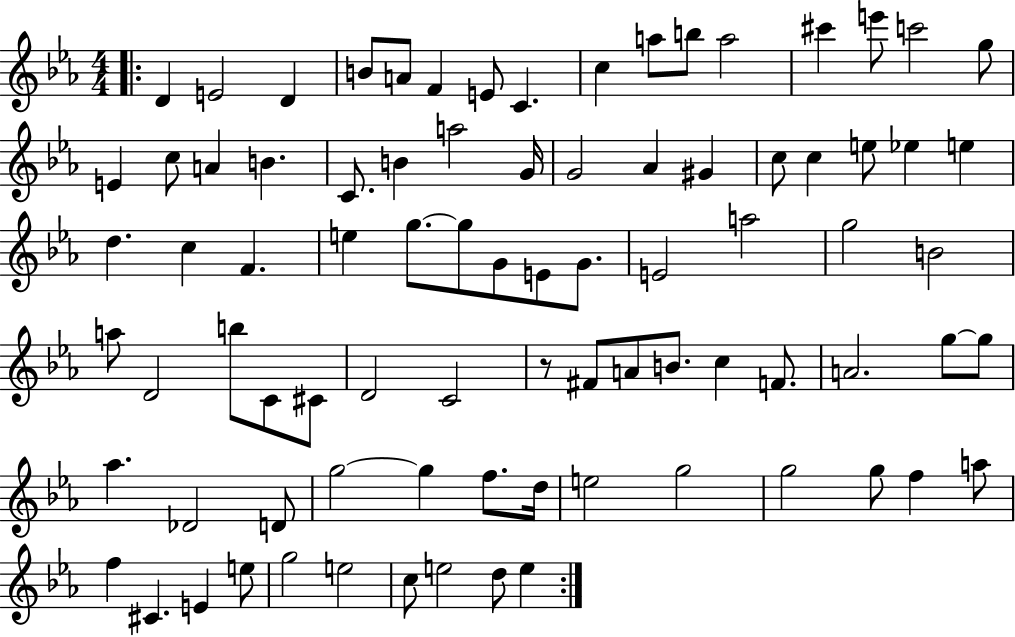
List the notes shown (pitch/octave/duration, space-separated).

D4/q E4/h D4/q B4/e A4/e F4/q E4/e C4/q. C5/q A5/e B5/e A5/h C#6/q E6/e C6/h G5/e E4/q C5/e A4/q B4/q. C4/e. B4/q A5/h G4/s G4/h Ab4/q G#4/q C5/e C5/q E5/e Eb5/q E5/q D5/q. C5/q F4/q. E5/q G5/e. G5/e G4/e E4/e G4/e. E4/h A5/h G5/h B4/h A5/e D4/h B5/e C4/e C#4/e D4/h C4/h R/e F#4/e A4/e B4/e. C5/q F4/e. A4/h. G5/e G5/e Ab5/q. Db4/h D4/e G5/h G5/q F5/e. D5/s E5/h G5/h G5/h G5/e F5/q A5/e F5/q C#4/q. E4/q E5/e G5/h E5/h C5/e E5/h D5/e E5/q